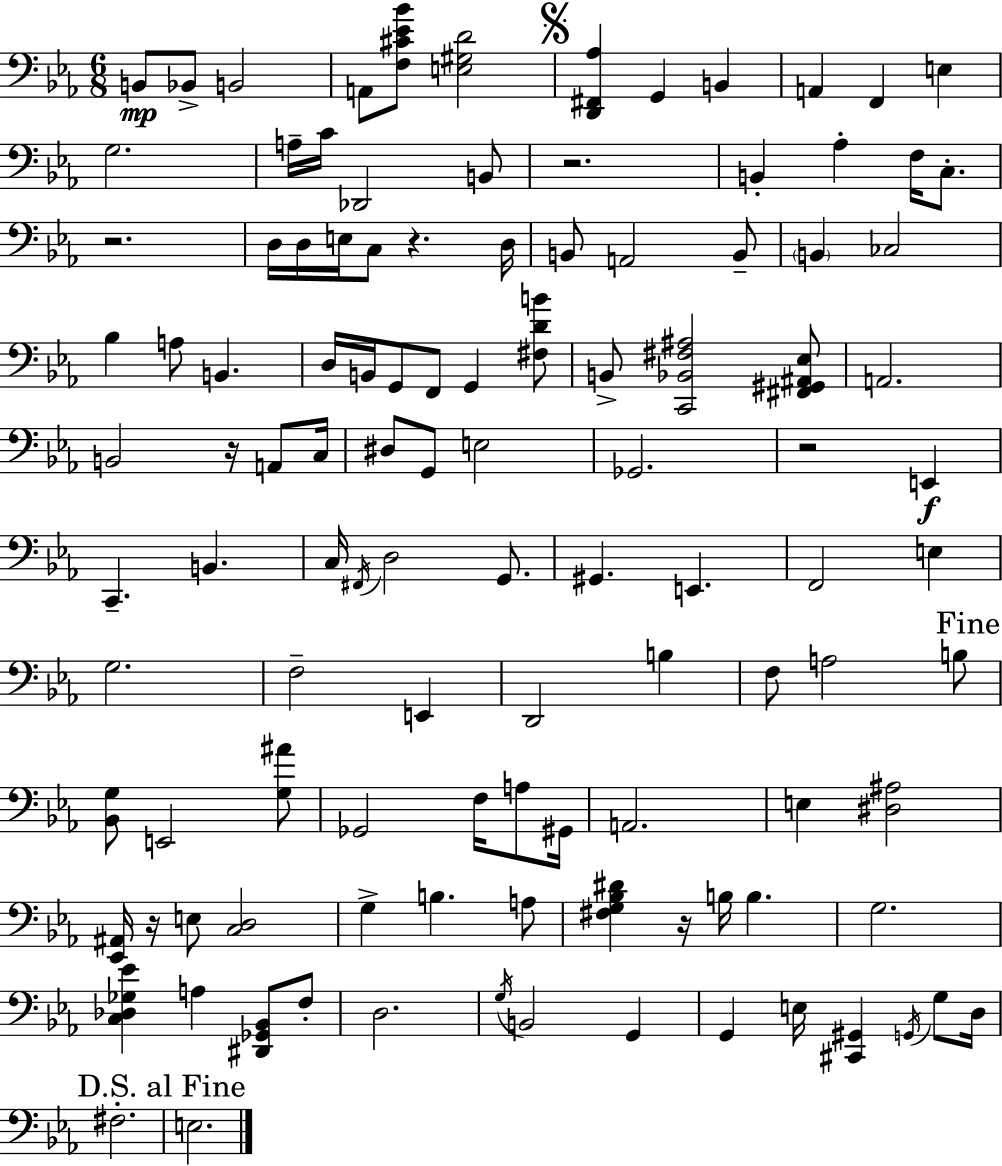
B2/e Bb2/e B2/h A2/e [F3,C#4,Eb4,Bb4]/e [E3,G#3,D4]/h [D2,F#2,Ab3]/q G2/q B2/q A2/q F2/q E3/q G3/h. A3/s C4/s Db2/h B2/e R/h. B2/q Ab3/q F3/s C3/e. R/h. D3/s D3/s E3/s C3/e R/q. D3/s B2/e A2/h B2/e B2/q Cb3/h Bb3/q A3/e B2/q. D3/s B2/s G2/e F2/e G2/q [F#3,D4,B4]/e B2/e [C2,Bb2,F#3,A#3]/h [F#2,G#2,A#2,Eb3]/e A2/h. B2/h R/s A2/e C3/s D#3/e G2/e E3/h Gb2/h. R/h E2/q C2/q. B2/q. C3/s {F#2/s} D3/h G2/e. G#2/q. E2/q. F2/h E3/q G3/h. F3/h E2/q D2/h B3/q F3/e A3/h B3/e [Bb2,G3]/e E2/h [G3,A#4]/e Gb2/h F3/s A3/e G#2/s A2/h. E3/q [D#3,A#3]/h [Eb2,A#2]/s R/s E3/e [C3,D3]/h G3/q B3/q. A3/e [F#3,G3,Bb3,D#4]/q R/s B3/s B3/q. G3/h. [C3,Db3,Gb3,Eb4]/q A3/q [D#2,Gb2,Bb2]/e F3/e D3/h. {G3/s} B2/h G2/q G2/q E3/s [C#2,G#2]/q {G2/s} G3/e D3/s F#3/h. E3/h.